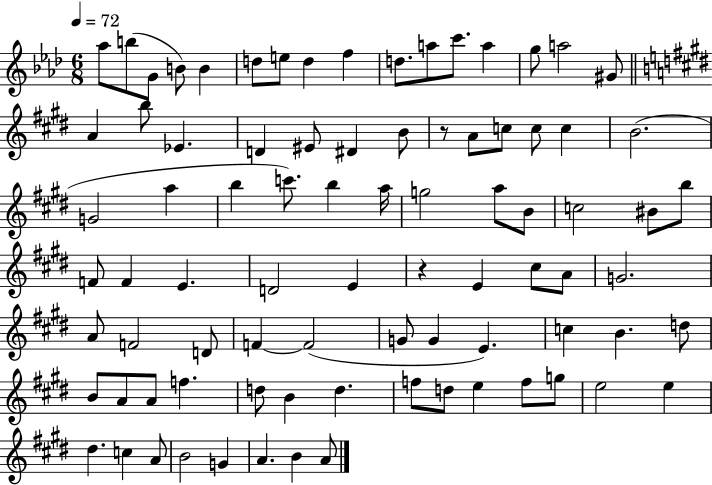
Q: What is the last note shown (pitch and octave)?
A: A4